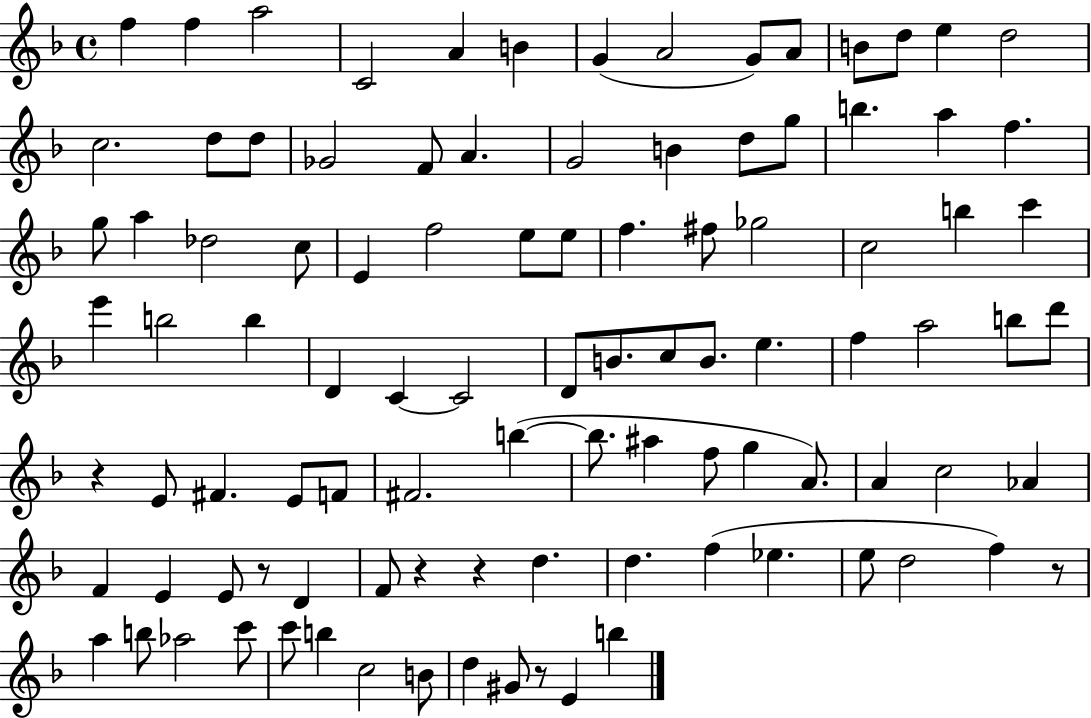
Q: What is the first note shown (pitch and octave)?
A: F5